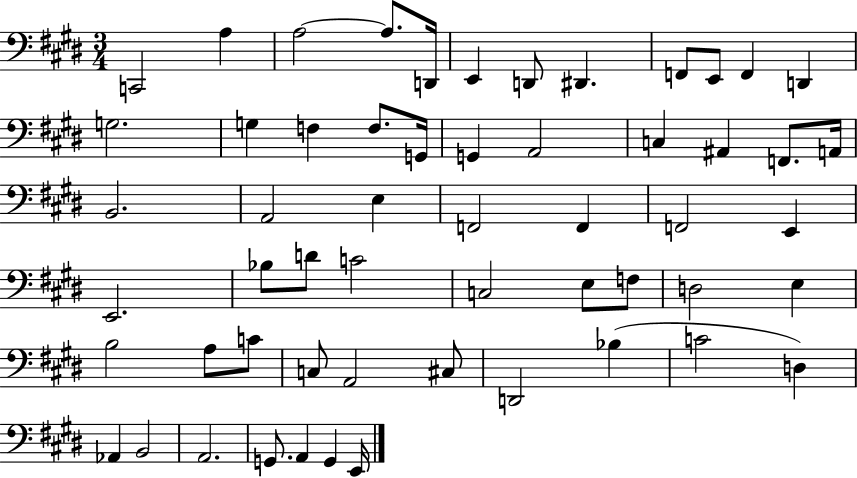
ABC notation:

X:1
T:
M:3/4
L:1/8
K:E clef=bass
=C,,4 A,2 | A,4- A,3/2 =D,,/2 | E,,2 =D,, ^D,,3 | =F,, E,, =F,,2 =D,,2 |
=G,6 | =G,2 =F,2 =F,3/2 =G,,/2 | =G,,2 A,,4 | =C,2 ^A,,2 =F,,3/2 =A,,/2 |
B,,6 | A,,4 E,2 | =F,,4 =F,,2 | =F,,4 E,,2 |
E,,6 | _B, =D =C4 | =C,4 E, =F, | =D,4 E,2 |
B,4 A, =C | =C, A,,4 ^C, | =D,,4 (_B,2 | =C4 =D,2) |
_A,,2 B,,4 | A,,6 | =G,,3/2 A,,2 =G,,2 E,,/2 |]